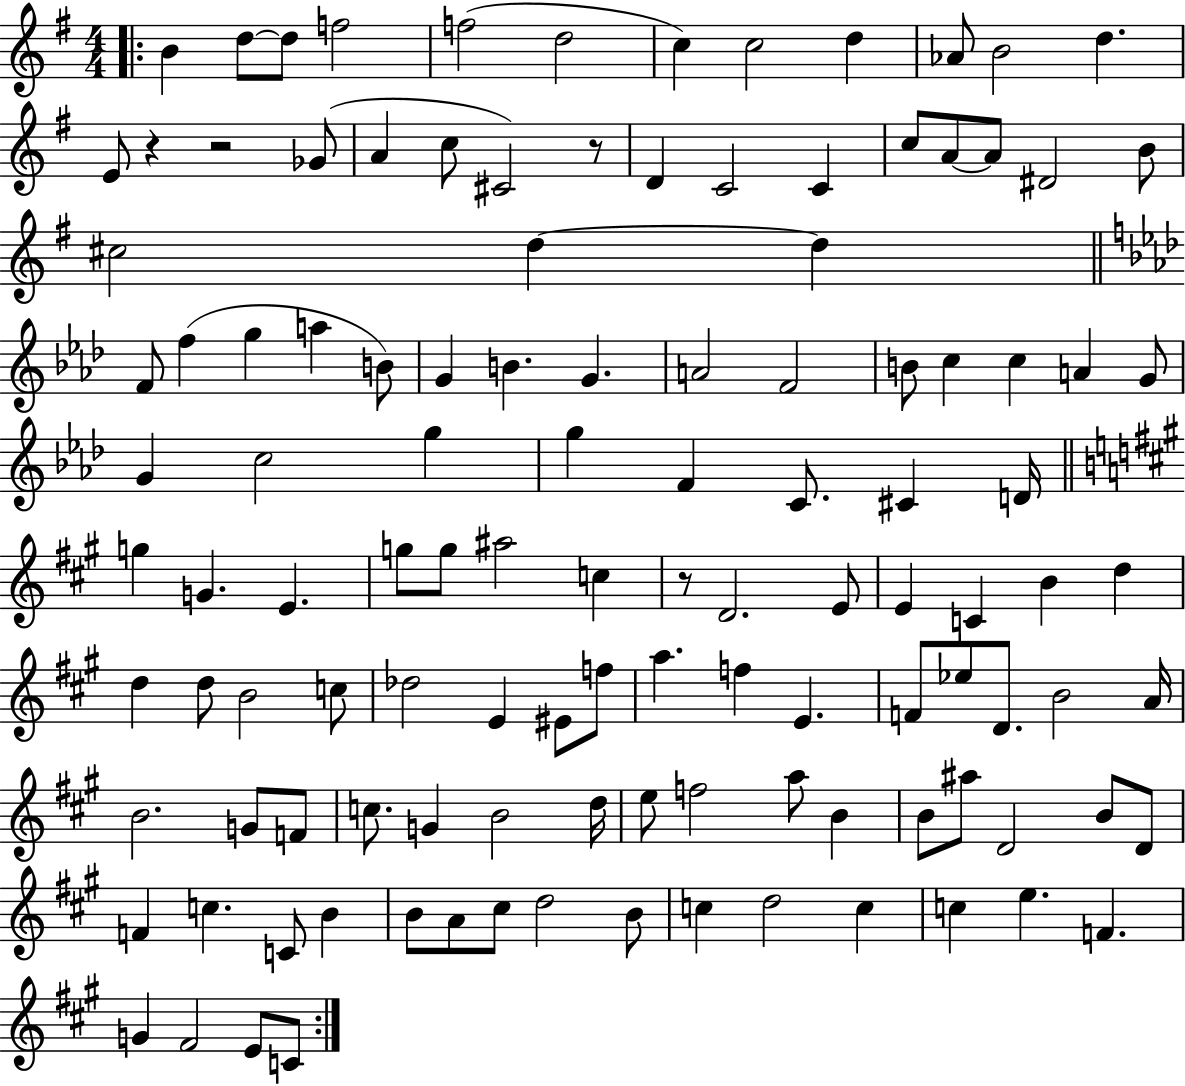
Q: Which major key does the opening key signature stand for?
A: G major